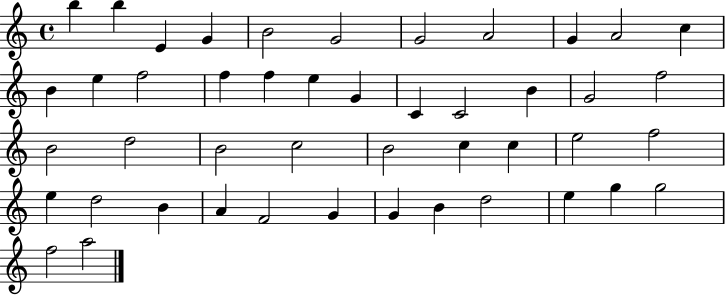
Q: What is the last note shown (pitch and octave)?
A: A5